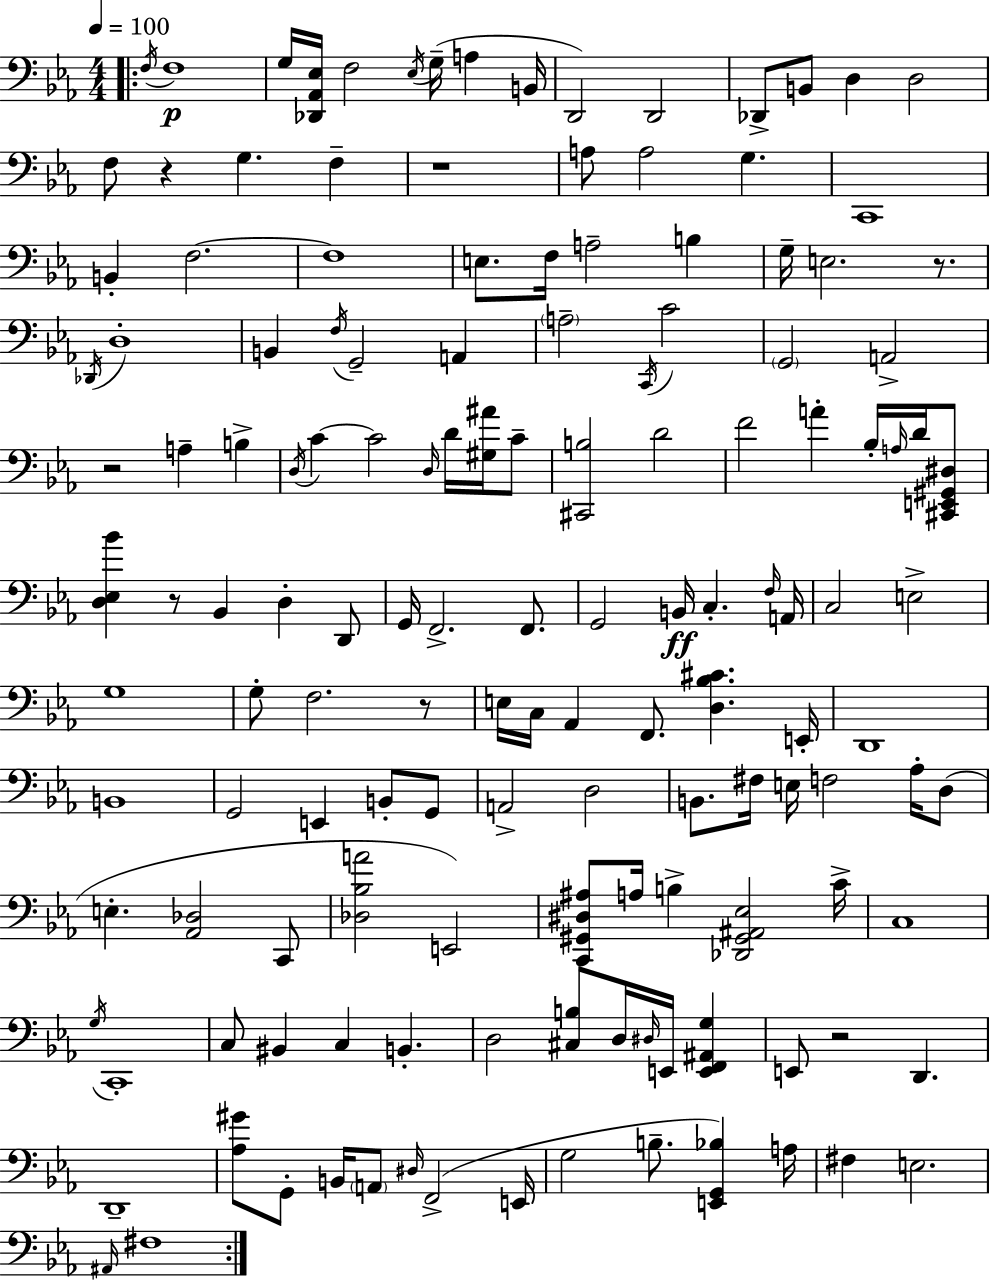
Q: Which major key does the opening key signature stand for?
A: Eb major